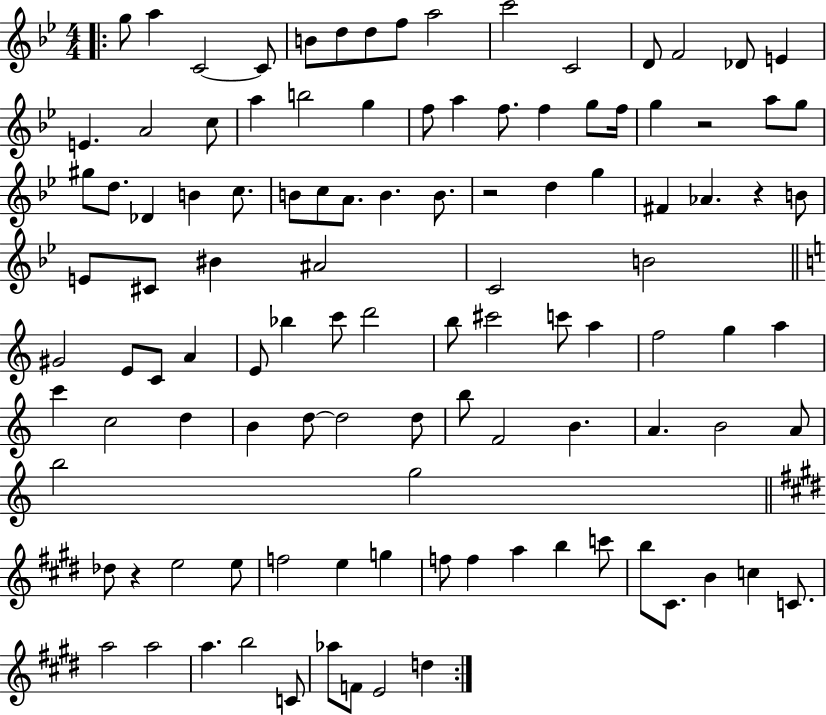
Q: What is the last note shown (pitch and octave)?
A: D5